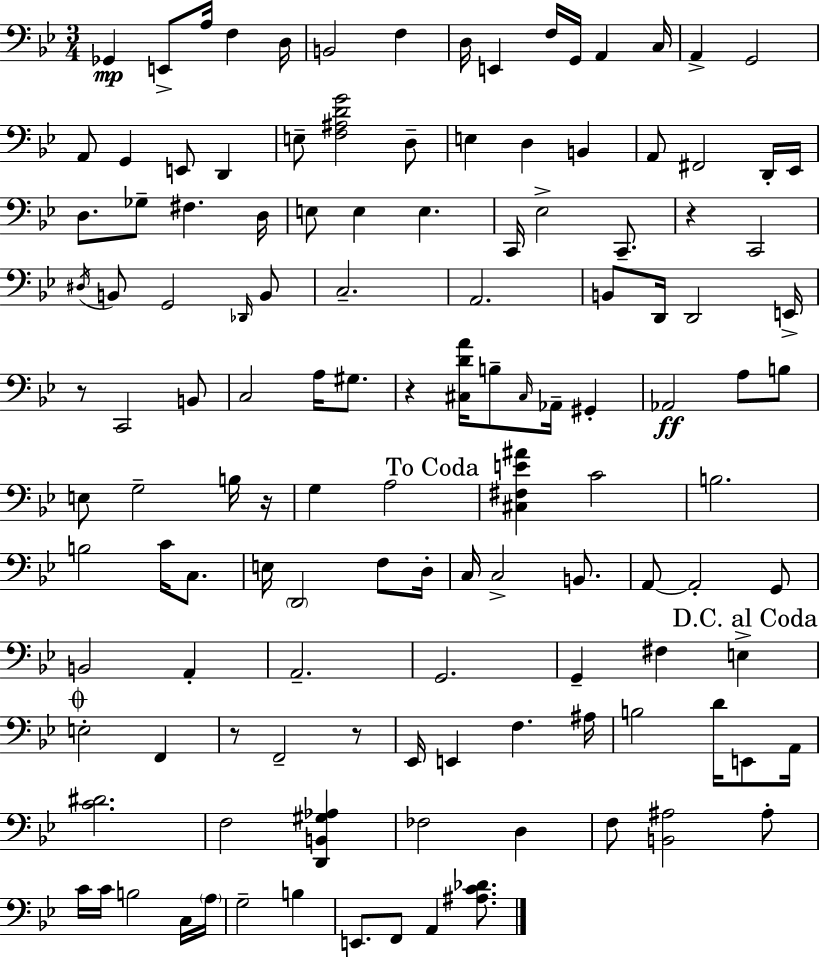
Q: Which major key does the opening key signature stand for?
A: Bb major